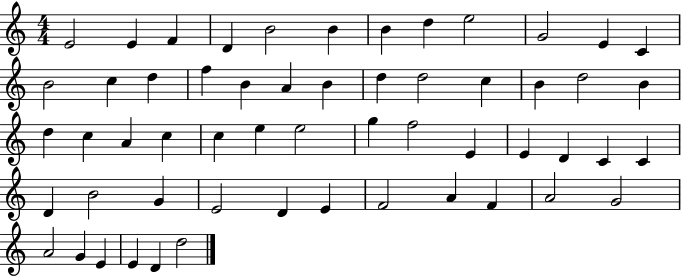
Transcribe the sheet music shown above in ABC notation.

X:1
T:
M:4/4
L:1/8
K:C
E4 E2 F2 | D2 B4 B2 | B2 d2 e4 | G4 E2 C2 |
B4 c2 d2 | f2 B2 A2 B2 | d2 d4 c2 | B2 d4 B2 |
d2 c2 A2 c2 | c2 e2 e4 | g2 f4 E2 | E2 D2 C2 C2 |
D2 B4 G2 | E4 D2 E2 | F4 A2 F2 | A4 G4 |
A4 G2 E2 | E2 D2 d4 |]